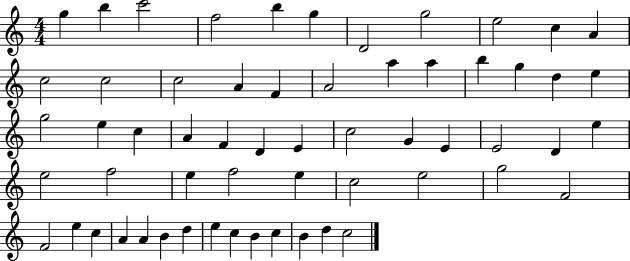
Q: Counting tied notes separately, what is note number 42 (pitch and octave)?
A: C5